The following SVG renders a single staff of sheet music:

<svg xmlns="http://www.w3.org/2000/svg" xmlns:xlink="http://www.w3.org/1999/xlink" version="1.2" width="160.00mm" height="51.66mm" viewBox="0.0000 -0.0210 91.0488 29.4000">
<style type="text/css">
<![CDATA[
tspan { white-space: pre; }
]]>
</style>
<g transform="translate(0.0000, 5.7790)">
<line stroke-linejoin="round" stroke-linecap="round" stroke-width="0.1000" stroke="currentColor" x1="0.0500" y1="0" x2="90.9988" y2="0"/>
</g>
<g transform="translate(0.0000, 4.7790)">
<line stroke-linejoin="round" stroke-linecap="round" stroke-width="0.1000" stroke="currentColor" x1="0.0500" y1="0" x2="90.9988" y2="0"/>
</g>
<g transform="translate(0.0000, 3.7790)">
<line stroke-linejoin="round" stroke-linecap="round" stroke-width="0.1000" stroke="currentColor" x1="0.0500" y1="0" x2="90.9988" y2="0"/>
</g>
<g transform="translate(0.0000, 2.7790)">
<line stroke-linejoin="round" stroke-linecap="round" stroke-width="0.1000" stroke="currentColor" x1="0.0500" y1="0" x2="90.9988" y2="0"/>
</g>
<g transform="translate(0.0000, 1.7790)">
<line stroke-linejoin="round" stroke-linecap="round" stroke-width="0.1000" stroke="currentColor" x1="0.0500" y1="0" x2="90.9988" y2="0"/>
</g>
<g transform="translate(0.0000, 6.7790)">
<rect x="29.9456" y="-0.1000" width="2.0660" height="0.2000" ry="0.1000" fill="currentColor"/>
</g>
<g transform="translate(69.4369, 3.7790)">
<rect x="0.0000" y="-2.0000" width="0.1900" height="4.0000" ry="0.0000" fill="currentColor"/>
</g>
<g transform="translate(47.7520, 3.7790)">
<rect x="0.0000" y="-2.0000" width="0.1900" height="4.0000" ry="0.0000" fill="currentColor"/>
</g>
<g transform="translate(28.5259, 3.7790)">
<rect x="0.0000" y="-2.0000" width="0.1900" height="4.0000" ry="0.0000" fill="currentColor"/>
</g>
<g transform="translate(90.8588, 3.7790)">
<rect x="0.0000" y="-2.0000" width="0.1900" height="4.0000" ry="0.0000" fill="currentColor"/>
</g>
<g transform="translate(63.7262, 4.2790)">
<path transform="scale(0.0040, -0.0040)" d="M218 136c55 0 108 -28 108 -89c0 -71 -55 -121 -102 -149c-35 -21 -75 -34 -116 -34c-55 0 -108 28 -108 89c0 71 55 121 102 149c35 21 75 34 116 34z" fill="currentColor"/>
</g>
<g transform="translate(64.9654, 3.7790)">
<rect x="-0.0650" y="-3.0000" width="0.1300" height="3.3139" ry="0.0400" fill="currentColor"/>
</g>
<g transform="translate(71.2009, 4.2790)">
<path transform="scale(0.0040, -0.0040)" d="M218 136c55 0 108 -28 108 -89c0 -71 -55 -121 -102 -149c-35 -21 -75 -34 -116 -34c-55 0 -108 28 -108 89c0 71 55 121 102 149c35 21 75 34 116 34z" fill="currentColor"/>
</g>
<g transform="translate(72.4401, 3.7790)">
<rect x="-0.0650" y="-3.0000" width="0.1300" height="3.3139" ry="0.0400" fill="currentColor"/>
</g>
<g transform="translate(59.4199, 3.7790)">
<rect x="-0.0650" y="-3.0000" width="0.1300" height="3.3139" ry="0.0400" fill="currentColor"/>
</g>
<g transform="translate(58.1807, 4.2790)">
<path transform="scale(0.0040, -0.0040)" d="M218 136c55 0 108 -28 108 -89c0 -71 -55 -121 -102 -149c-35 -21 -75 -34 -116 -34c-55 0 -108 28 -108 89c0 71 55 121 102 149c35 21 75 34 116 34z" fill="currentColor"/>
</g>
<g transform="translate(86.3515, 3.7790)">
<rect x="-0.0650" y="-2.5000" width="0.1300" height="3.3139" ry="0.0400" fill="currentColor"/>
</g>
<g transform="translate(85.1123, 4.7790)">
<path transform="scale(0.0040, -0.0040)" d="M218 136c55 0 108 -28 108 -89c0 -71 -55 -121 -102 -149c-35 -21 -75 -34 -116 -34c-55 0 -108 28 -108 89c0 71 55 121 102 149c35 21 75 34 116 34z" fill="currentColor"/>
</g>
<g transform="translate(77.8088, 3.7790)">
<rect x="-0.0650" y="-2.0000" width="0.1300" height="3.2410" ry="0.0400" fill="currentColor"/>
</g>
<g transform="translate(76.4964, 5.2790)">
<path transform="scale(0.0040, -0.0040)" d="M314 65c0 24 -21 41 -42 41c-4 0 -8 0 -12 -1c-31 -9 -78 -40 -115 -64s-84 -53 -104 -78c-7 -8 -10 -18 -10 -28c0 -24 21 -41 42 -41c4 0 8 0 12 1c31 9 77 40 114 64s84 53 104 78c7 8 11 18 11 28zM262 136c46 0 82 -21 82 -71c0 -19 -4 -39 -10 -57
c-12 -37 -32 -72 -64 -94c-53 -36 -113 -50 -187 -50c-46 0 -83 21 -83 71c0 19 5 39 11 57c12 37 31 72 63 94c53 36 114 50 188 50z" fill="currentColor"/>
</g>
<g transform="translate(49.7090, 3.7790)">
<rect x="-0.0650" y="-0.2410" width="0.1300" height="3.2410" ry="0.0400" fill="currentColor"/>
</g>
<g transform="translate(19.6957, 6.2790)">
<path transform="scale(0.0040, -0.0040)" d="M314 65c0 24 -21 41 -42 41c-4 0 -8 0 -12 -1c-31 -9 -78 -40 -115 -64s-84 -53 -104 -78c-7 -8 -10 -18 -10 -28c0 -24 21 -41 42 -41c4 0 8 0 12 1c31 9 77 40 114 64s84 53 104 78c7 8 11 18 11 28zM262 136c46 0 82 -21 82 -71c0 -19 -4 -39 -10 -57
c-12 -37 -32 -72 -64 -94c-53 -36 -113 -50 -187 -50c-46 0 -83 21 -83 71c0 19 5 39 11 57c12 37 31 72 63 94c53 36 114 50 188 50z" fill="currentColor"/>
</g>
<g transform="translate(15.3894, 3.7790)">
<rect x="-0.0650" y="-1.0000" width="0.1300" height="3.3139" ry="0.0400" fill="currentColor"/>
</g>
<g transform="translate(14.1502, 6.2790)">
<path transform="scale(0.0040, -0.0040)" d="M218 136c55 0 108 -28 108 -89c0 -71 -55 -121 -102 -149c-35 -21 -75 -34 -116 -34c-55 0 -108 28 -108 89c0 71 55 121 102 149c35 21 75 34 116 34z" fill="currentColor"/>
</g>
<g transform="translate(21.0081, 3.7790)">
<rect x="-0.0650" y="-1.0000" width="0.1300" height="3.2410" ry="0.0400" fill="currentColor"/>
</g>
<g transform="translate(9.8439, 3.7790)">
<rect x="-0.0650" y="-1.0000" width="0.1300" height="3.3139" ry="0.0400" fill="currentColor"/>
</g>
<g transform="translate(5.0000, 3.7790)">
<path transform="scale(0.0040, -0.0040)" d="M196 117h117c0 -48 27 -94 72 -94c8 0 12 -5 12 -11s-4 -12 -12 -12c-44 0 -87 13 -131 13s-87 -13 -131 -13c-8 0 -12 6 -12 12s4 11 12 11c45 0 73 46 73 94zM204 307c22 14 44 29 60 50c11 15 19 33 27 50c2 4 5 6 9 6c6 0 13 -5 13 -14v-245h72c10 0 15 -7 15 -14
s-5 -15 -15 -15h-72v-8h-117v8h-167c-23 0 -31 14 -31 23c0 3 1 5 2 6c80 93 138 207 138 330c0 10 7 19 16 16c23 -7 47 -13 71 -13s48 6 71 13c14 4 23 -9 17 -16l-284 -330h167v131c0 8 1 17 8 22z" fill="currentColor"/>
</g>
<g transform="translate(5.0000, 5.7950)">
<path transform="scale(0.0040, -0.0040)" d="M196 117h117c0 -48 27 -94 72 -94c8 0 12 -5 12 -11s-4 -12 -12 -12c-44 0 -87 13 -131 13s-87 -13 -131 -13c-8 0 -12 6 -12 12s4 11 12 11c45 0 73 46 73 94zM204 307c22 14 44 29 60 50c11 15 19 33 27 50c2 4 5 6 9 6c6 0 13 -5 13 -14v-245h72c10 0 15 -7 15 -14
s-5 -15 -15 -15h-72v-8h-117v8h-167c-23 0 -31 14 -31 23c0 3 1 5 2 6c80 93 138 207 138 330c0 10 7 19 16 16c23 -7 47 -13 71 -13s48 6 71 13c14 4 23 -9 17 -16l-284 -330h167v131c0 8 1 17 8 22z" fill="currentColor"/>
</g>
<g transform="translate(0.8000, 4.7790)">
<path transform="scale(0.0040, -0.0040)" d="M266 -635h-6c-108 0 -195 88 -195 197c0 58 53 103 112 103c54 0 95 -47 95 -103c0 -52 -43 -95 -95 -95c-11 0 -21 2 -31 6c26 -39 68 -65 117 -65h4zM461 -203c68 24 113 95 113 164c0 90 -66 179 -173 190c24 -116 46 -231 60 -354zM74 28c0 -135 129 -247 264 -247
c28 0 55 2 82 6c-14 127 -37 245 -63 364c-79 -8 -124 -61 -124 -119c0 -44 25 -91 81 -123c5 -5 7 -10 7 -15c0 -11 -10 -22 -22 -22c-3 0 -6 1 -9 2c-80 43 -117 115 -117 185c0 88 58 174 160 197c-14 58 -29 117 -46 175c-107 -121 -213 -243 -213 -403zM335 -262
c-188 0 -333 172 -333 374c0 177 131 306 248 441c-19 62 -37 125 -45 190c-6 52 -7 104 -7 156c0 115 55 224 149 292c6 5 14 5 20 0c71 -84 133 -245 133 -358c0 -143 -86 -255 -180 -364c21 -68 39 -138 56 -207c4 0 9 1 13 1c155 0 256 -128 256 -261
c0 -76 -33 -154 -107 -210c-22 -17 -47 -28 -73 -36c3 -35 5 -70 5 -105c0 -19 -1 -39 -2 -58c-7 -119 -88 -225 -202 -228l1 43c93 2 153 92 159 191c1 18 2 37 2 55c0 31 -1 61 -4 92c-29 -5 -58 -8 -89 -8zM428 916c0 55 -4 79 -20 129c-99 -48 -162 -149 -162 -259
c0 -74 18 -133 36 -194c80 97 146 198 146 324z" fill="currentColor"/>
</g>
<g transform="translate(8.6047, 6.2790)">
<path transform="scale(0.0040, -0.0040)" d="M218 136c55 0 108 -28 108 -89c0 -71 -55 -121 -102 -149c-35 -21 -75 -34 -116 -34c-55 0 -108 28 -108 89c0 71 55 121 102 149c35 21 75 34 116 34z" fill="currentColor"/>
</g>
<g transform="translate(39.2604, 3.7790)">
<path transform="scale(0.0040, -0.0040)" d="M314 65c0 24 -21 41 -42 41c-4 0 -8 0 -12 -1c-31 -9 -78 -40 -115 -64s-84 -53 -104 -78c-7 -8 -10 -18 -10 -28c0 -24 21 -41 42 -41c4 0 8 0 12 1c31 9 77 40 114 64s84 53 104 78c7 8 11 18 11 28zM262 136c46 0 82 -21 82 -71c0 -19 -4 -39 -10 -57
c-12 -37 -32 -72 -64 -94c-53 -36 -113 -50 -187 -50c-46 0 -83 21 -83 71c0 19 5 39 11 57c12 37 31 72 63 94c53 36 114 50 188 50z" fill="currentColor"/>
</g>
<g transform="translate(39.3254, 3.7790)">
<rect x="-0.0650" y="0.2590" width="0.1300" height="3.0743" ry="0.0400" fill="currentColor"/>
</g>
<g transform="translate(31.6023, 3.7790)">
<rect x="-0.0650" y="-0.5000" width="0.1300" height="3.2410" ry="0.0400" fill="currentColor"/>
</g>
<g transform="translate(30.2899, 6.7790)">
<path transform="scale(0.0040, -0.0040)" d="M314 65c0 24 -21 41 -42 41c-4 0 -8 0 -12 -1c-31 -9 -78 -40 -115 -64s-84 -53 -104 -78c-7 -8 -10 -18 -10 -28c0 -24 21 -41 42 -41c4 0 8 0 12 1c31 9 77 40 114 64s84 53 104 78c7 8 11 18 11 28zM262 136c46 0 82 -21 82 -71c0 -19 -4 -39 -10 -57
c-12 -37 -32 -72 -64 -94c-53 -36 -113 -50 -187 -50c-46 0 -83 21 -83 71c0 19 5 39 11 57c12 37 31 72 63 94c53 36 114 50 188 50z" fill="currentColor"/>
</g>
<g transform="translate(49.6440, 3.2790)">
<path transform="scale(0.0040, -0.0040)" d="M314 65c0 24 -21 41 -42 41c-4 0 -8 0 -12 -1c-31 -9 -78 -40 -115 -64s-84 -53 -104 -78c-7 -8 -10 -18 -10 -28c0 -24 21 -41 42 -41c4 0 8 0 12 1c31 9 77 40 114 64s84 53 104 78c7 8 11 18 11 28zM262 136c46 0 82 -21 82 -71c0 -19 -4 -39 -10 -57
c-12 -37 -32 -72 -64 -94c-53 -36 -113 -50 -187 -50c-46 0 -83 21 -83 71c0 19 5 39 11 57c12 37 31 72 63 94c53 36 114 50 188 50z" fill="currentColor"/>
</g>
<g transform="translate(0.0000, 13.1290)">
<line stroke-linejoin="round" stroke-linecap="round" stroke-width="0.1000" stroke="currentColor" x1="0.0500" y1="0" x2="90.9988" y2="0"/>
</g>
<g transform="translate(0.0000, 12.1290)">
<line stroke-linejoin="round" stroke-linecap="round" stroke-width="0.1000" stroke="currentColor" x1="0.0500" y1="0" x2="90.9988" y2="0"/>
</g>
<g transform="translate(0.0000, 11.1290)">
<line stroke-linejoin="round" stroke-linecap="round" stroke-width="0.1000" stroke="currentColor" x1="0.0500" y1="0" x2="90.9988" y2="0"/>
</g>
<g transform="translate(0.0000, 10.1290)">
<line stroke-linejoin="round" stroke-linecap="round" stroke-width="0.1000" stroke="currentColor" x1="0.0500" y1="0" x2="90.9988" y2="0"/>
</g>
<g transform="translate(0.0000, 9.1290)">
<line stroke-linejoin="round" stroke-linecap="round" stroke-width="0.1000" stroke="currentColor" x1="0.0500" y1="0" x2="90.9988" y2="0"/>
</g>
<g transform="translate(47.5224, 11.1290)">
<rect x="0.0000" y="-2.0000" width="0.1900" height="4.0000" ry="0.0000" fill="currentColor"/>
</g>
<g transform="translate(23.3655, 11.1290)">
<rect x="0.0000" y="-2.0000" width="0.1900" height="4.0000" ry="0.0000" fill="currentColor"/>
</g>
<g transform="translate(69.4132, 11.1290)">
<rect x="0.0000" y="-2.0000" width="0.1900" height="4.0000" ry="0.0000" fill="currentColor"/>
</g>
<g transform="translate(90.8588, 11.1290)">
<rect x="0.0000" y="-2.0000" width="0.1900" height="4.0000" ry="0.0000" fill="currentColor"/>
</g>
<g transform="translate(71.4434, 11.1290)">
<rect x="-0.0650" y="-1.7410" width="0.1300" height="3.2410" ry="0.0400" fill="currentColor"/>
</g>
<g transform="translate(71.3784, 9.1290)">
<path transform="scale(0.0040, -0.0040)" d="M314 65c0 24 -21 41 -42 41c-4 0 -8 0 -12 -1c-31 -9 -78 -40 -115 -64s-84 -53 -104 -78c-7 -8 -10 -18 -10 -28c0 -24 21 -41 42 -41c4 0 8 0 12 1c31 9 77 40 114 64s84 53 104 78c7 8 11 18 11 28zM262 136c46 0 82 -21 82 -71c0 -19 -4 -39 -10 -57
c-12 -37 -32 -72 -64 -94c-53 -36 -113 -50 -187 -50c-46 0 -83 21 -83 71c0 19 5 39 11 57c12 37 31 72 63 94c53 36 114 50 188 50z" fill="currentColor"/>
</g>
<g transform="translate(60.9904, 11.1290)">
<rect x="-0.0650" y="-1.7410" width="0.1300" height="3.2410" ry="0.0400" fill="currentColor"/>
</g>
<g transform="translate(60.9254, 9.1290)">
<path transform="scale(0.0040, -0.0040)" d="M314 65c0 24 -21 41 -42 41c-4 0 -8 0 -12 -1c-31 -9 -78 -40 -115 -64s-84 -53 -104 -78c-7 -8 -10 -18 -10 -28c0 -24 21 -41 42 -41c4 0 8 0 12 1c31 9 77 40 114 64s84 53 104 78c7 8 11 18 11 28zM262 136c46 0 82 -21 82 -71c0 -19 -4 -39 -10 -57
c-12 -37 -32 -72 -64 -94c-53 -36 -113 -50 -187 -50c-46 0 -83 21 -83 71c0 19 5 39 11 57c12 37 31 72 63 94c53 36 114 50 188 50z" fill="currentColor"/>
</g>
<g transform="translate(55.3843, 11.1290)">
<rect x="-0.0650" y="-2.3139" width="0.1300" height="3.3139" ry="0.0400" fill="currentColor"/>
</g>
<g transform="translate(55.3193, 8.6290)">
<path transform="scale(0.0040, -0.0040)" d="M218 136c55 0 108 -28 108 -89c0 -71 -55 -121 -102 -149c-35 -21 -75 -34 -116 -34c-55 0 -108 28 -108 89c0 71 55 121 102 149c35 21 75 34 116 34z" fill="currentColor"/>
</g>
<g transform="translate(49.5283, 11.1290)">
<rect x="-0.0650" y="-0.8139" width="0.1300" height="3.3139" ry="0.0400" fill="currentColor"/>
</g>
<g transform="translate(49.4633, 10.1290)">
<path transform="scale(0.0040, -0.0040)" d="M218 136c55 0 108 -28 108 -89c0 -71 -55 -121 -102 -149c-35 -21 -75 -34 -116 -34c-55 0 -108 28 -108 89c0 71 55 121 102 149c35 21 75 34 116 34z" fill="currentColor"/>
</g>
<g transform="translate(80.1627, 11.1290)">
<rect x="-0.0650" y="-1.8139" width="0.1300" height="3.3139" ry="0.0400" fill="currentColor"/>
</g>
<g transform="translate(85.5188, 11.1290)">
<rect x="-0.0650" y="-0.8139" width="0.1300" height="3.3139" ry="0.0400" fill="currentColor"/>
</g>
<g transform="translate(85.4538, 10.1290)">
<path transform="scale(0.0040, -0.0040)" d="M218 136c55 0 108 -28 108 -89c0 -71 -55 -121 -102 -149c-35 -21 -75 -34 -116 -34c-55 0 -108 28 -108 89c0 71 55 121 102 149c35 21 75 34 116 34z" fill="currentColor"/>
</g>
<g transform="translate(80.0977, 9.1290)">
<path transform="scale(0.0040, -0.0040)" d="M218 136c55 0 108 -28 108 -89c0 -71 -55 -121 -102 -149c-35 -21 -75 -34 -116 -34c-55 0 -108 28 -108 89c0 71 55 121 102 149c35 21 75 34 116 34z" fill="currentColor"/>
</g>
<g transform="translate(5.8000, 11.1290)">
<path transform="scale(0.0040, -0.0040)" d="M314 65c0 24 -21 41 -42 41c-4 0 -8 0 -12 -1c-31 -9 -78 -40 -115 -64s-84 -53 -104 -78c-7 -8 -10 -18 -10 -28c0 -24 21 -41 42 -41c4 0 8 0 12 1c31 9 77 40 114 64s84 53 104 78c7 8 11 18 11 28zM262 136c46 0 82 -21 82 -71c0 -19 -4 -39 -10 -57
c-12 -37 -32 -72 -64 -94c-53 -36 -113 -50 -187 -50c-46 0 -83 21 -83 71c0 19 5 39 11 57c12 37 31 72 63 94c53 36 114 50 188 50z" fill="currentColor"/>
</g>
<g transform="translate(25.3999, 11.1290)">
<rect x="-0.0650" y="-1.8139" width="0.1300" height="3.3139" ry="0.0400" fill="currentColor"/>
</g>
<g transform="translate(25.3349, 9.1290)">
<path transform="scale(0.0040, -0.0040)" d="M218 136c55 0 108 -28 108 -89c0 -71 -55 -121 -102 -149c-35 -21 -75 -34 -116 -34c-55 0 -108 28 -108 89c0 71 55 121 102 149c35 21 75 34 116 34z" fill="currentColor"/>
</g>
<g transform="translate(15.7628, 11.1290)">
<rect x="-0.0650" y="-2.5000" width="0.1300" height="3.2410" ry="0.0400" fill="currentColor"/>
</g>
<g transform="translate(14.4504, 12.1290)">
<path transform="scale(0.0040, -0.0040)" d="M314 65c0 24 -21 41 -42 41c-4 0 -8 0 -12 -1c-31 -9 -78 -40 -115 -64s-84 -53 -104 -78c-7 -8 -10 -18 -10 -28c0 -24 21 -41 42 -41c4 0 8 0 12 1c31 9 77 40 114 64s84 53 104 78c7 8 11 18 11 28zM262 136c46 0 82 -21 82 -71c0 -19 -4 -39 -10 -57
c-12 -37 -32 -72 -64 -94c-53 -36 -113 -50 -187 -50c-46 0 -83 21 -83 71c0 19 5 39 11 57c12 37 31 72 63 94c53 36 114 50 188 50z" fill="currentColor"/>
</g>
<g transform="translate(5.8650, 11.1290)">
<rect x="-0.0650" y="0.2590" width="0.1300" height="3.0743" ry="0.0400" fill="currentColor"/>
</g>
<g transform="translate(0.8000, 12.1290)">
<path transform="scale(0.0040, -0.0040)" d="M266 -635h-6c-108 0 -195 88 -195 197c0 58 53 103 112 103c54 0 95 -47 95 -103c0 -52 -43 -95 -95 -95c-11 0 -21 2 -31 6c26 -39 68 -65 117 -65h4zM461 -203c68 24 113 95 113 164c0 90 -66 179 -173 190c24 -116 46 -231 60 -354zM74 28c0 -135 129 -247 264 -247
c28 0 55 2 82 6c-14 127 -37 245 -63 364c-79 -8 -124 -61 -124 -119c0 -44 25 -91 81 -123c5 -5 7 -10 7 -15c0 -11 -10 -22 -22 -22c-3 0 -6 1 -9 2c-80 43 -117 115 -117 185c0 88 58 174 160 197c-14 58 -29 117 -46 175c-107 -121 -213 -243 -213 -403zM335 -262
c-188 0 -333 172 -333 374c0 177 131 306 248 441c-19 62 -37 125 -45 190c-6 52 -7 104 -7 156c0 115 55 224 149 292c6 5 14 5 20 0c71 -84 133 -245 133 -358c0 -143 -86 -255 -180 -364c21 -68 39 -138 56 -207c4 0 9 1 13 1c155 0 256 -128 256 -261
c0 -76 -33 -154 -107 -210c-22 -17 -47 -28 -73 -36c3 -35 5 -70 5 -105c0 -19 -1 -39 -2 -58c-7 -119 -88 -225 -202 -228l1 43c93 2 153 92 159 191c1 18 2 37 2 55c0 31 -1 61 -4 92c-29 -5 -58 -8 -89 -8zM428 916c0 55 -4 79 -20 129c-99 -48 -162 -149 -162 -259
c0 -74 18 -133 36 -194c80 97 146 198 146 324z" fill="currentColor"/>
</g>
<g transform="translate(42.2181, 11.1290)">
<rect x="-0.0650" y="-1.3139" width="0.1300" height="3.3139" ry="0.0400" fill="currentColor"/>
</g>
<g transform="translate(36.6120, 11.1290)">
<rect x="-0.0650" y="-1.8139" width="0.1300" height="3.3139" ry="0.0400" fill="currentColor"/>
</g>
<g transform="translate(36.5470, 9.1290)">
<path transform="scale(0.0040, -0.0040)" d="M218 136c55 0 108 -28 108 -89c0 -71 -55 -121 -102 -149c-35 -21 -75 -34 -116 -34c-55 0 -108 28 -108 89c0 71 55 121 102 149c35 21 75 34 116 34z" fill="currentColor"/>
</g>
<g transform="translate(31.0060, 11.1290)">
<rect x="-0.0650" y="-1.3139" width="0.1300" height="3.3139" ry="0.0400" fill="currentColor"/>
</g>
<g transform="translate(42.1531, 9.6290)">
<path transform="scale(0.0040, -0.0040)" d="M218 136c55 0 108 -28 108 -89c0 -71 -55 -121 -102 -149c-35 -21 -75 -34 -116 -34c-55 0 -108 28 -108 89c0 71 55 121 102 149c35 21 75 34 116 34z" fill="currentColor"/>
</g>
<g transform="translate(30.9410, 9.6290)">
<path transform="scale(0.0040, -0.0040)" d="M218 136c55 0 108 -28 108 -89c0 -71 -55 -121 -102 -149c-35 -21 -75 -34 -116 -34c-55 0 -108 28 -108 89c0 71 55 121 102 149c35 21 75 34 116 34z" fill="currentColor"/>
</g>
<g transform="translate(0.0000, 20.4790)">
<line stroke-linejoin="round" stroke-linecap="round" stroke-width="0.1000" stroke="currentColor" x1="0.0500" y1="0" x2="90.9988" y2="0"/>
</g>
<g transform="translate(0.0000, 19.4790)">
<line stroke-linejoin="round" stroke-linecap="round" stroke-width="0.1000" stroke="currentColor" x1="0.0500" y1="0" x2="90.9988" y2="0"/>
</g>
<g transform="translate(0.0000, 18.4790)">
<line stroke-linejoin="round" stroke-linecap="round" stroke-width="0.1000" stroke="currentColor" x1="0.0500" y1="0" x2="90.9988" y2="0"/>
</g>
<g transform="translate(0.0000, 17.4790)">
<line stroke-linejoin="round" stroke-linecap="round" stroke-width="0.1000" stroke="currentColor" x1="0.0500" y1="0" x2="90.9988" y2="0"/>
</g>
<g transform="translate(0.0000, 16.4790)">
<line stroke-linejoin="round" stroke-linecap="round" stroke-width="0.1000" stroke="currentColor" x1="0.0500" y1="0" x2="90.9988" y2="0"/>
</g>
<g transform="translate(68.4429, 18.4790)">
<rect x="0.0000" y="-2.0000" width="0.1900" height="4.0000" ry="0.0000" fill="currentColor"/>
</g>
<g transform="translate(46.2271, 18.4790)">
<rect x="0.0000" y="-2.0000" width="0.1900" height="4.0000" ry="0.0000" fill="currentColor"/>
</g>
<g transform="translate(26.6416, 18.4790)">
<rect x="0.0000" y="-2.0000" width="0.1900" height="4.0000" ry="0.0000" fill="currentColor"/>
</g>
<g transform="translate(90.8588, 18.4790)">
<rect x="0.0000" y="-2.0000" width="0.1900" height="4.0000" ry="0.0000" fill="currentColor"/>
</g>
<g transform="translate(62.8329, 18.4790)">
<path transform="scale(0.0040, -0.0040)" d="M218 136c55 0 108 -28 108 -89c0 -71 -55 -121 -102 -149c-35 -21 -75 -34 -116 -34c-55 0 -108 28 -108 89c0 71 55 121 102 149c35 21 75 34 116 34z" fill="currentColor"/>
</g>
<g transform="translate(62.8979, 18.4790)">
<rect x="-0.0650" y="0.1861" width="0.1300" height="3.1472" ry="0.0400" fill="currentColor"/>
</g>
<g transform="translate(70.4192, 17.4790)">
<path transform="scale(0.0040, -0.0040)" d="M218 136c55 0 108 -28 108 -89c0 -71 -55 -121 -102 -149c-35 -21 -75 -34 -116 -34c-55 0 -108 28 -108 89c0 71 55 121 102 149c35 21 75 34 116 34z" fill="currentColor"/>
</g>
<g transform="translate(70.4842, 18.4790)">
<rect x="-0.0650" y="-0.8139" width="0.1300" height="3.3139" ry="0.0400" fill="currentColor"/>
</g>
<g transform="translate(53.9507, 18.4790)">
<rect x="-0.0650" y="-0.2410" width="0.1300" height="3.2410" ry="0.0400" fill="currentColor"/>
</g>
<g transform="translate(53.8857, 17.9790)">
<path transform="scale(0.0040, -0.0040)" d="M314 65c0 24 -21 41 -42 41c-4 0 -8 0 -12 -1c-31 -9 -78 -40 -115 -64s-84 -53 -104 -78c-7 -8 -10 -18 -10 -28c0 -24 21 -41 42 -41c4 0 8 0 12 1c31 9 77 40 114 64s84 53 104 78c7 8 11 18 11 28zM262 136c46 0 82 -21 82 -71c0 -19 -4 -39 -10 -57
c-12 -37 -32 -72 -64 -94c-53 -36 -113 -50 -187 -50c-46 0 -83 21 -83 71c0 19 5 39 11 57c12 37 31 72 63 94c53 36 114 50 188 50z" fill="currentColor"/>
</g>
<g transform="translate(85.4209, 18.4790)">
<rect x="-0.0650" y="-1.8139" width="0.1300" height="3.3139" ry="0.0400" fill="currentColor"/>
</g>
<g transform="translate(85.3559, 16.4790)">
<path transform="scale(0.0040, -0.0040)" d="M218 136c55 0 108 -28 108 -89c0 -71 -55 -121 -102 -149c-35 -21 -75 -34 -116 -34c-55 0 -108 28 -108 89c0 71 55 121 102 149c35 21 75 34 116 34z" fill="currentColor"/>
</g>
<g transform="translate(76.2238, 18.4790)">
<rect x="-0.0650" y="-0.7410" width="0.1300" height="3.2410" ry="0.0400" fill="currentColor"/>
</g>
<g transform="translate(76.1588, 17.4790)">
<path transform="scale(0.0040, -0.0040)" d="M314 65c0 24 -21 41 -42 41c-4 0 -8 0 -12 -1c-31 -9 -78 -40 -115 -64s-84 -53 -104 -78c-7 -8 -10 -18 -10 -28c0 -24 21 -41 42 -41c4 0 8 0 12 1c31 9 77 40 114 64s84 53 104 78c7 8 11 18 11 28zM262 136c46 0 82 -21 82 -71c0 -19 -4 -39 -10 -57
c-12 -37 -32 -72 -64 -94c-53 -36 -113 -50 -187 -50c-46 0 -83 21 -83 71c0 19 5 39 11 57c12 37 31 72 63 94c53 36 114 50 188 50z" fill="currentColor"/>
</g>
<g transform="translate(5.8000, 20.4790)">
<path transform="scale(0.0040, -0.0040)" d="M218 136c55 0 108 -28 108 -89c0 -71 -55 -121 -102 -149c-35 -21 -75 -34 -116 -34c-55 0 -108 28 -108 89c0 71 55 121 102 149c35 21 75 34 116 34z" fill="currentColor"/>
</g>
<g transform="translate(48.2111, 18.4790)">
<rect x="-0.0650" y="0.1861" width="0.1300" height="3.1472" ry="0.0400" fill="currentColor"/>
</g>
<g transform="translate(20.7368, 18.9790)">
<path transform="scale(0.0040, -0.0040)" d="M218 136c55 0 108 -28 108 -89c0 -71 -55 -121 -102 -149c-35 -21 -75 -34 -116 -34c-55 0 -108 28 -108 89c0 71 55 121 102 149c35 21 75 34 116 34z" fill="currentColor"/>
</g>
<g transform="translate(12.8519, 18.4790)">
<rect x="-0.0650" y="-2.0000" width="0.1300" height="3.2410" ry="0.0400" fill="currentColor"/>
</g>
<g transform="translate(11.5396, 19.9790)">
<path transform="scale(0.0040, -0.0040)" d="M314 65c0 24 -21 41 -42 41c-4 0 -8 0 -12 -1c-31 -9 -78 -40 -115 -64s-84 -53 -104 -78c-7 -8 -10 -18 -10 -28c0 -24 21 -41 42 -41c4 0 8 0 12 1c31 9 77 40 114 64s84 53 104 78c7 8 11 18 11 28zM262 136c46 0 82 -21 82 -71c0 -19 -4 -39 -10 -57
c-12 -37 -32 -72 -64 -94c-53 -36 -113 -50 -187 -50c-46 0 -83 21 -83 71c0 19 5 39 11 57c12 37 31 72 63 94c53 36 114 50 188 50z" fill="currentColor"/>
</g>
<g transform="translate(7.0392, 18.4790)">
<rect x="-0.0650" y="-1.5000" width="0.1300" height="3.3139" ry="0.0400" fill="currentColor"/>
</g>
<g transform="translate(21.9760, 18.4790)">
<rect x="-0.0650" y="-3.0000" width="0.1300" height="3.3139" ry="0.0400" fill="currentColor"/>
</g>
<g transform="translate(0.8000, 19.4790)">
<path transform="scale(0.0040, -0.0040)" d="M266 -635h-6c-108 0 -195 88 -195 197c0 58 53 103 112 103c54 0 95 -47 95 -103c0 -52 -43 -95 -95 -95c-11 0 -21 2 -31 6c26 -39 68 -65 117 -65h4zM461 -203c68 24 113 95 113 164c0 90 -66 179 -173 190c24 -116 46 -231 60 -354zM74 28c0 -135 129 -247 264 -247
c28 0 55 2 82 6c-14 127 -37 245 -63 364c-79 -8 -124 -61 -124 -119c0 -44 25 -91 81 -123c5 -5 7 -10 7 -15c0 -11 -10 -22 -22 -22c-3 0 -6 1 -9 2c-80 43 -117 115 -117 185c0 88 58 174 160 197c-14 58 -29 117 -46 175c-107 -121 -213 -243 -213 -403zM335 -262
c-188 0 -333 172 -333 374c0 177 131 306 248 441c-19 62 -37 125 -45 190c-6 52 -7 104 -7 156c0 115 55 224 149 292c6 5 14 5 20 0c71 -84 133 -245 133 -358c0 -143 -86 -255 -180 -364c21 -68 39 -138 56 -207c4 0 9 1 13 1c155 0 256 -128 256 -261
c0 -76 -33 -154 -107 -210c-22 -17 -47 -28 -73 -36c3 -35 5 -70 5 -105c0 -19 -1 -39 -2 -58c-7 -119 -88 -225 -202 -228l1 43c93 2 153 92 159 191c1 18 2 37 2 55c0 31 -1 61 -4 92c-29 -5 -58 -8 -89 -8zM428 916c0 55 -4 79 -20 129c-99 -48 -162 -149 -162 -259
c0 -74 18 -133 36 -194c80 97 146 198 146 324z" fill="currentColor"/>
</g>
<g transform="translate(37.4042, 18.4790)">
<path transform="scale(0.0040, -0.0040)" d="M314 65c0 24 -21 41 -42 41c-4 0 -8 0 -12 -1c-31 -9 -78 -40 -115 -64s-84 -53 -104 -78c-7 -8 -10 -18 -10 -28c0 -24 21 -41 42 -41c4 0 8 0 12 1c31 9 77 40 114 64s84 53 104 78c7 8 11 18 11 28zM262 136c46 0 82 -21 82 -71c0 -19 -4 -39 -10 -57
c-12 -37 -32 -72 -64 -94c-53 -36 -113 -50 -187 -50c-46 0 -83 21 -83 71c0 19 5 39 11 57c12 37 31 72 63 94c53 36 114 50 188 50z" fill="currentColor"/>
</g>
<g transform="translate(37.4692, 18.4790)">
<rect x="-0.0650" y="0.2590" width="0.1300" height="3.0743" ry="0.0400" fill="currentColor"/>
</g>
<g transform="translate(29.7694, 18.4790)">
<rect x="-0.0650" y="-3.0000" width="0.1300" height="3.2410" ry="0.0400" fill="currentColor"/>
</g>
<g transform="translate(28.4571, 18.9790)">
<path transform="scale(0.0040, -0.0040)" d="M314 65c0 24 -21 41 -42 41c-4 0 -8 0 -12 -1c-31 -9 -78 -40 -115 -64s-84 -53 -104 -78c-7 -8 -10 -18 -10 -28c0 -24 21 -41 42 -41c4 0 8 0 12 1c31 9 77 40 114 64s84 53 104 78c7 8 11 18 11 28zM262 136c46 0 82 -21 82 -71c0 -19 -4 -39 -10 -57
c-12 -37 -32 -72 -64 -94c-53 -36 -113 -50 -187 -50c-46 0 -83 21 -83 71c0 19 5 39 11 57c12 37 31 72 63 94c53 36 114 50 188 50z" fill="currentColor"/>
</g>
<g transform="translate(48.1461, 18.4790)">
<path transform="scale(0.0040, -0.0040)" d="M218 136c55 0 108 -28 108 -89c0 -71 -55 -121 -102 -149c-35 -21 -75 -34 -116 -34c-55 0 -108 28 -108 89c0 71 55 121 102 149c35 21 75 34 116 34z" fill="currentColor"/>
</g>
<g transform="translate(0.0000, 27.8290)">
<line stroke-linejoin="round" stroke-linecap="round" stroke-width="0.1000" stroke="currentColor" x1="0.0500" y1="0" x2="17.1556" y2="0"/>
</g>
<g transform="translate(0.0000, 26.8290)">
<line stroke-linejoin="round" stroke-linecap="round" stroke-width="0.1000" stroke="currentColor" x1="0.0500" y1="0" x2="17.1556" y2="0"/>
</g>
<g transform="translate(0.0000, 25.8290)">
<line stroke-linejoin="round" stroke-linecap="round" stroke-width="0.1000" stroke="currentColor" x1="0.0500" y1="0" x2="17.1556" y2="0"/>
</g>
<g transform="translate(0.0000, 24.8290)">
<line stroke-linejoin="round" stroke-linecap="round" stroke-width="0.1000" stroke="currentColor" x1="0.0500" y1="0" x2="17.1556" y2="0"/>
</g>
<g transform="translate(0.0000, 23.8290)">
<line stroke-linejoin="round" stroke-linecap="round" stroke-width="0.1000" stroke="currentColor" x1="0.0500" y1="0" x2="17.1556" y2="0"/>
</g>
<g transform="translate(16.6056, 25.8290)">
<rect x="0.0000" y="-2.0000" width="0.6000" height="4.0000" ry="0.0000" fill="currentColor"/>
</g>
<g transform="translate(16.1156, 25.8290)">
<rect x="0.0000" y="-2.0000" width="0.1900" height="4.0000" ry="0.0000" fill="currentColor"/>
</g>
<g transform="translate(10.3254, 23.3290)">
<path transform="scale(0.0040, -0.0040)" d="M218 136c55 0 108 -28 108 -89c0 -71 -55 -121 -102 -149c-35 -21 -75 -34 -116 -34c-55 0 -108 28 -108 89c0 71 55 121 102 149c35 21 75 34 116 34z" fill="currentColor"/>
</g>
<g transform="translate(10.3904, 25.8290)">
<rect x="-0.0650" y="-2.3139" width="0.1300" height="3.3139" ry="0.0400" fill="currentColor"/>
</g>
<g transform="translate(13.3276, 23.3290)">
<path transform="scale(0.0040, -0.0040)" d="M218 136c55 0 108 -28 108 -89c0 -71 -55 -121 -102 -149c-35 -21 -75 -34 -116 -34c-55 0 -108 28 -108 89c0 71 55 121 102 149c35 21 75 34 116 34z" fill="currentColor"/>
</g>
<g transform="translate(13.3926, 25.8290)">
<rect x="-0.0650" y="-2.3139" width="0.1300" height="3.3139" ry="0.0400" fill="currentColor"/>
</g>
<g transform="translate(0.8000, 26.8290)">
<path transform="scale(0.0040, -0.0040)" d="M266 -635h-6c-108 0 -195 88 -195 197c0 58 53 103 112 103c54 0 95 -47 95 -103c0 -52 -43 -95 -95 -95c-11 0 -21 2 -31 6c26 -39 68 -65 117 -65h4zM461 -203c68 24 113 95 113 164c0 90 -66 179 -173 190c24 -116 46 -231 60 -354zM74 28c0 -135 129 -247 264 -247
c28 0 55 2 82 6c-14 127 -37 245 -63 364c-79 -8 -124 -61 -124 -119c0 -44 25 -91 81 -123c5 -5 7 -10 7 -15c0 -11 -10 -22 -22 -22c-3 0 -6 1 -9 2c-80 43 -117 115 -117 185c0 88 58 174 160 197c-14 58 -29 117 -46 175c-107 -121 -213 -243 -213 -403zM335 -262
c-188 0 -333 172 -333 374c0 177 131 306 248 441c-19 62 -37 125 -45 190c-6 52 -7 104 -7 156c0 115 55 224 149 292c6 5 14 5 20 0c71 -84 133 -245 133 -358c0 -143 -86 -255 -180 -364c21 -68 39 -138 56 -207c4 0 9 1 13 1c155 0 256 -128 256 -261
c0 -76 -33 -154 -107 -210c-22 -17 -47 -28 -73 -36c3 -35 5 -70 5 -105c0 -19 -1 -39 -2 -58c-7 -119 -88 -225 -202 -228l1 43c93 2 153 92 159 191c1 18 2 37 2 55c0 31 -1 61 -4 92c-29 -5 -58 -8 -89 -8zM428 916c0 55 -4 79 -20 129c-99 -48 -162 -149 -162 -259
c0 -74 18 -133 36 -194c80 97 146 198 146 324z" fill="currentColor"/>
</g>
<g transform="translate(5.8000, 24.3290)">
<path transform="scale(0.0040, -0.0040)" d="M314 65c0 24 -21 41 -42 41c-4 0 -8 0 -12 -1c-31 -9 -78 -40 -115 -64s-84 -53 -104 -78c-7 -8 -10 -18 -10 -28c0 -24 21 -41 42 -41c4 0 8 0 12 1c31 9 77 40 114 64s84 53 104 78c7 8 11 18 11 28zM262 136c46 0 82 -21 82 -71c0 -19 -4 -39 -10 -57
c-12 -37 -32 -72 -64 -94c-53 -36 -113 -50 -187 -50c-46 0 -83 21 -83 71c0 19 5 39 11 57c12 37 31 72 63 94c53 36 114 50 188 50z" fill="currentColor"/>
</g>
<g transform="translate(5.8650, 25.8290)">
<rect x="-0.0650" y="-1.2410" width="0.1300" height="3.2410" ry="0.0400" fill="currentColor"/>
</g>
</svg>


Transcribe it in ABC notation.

X:1
T:
M:4/4
L:1/8
K:C
D2 D2 D4 | C4 B4 | c4 A2 A2 | A2 F4 G2 |
B4 G4 | f2 e2 f2 e2 | d2 g2 f4 | f4 f2 d2 |
E2 F4 A2 | A4 B4 | B2 c4 B2 | d2 d4 f2 |
e4 g2 g2 |]